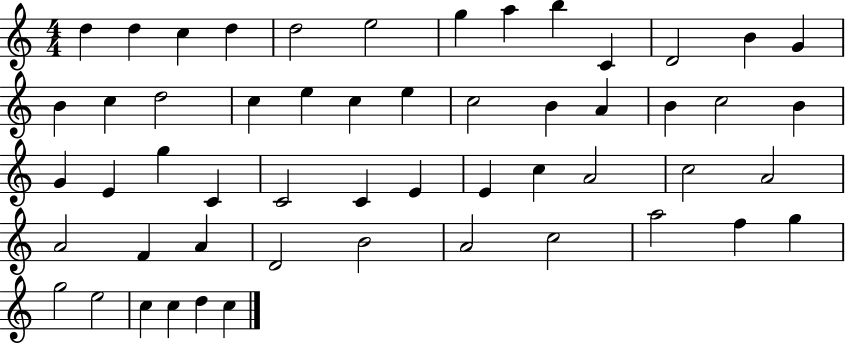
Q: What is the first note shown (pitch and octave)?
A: D5